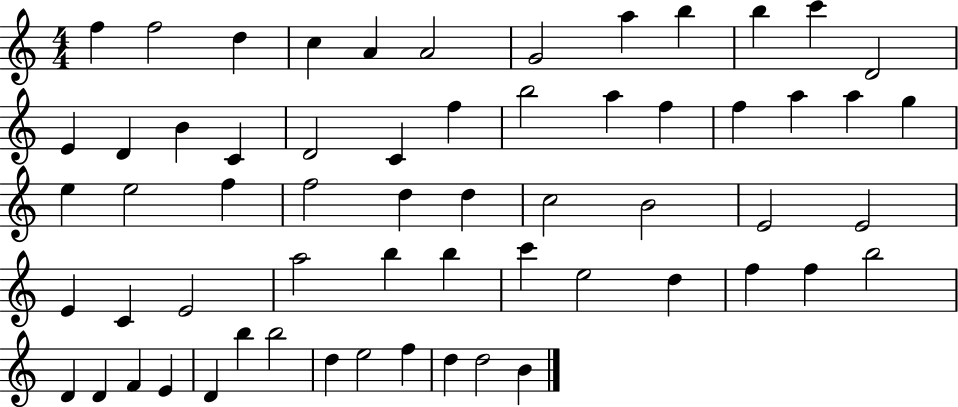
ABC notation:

X:1
T:
M:4/4
L:1/8
K:C
f2 f4 d2 | c2 A2 A4 | G4 a2 b2 | b2 c'2 D4 |
E2 D2 B2 C2 | D4 C2 f2 | b4 a2 f2 | f2 a2 a2 g2 |
e2 e4 f2 | f4 d2 d2 | c4 B4 | E4 E4 |
E2 C2 E4 | a4 b2 b2 | c'2 e4 d2 | f2 f2 b4 |
D2 D2 F2 E2 | D2 b2 b4 | d2 e4 f2 | d2 d4 B2 |]